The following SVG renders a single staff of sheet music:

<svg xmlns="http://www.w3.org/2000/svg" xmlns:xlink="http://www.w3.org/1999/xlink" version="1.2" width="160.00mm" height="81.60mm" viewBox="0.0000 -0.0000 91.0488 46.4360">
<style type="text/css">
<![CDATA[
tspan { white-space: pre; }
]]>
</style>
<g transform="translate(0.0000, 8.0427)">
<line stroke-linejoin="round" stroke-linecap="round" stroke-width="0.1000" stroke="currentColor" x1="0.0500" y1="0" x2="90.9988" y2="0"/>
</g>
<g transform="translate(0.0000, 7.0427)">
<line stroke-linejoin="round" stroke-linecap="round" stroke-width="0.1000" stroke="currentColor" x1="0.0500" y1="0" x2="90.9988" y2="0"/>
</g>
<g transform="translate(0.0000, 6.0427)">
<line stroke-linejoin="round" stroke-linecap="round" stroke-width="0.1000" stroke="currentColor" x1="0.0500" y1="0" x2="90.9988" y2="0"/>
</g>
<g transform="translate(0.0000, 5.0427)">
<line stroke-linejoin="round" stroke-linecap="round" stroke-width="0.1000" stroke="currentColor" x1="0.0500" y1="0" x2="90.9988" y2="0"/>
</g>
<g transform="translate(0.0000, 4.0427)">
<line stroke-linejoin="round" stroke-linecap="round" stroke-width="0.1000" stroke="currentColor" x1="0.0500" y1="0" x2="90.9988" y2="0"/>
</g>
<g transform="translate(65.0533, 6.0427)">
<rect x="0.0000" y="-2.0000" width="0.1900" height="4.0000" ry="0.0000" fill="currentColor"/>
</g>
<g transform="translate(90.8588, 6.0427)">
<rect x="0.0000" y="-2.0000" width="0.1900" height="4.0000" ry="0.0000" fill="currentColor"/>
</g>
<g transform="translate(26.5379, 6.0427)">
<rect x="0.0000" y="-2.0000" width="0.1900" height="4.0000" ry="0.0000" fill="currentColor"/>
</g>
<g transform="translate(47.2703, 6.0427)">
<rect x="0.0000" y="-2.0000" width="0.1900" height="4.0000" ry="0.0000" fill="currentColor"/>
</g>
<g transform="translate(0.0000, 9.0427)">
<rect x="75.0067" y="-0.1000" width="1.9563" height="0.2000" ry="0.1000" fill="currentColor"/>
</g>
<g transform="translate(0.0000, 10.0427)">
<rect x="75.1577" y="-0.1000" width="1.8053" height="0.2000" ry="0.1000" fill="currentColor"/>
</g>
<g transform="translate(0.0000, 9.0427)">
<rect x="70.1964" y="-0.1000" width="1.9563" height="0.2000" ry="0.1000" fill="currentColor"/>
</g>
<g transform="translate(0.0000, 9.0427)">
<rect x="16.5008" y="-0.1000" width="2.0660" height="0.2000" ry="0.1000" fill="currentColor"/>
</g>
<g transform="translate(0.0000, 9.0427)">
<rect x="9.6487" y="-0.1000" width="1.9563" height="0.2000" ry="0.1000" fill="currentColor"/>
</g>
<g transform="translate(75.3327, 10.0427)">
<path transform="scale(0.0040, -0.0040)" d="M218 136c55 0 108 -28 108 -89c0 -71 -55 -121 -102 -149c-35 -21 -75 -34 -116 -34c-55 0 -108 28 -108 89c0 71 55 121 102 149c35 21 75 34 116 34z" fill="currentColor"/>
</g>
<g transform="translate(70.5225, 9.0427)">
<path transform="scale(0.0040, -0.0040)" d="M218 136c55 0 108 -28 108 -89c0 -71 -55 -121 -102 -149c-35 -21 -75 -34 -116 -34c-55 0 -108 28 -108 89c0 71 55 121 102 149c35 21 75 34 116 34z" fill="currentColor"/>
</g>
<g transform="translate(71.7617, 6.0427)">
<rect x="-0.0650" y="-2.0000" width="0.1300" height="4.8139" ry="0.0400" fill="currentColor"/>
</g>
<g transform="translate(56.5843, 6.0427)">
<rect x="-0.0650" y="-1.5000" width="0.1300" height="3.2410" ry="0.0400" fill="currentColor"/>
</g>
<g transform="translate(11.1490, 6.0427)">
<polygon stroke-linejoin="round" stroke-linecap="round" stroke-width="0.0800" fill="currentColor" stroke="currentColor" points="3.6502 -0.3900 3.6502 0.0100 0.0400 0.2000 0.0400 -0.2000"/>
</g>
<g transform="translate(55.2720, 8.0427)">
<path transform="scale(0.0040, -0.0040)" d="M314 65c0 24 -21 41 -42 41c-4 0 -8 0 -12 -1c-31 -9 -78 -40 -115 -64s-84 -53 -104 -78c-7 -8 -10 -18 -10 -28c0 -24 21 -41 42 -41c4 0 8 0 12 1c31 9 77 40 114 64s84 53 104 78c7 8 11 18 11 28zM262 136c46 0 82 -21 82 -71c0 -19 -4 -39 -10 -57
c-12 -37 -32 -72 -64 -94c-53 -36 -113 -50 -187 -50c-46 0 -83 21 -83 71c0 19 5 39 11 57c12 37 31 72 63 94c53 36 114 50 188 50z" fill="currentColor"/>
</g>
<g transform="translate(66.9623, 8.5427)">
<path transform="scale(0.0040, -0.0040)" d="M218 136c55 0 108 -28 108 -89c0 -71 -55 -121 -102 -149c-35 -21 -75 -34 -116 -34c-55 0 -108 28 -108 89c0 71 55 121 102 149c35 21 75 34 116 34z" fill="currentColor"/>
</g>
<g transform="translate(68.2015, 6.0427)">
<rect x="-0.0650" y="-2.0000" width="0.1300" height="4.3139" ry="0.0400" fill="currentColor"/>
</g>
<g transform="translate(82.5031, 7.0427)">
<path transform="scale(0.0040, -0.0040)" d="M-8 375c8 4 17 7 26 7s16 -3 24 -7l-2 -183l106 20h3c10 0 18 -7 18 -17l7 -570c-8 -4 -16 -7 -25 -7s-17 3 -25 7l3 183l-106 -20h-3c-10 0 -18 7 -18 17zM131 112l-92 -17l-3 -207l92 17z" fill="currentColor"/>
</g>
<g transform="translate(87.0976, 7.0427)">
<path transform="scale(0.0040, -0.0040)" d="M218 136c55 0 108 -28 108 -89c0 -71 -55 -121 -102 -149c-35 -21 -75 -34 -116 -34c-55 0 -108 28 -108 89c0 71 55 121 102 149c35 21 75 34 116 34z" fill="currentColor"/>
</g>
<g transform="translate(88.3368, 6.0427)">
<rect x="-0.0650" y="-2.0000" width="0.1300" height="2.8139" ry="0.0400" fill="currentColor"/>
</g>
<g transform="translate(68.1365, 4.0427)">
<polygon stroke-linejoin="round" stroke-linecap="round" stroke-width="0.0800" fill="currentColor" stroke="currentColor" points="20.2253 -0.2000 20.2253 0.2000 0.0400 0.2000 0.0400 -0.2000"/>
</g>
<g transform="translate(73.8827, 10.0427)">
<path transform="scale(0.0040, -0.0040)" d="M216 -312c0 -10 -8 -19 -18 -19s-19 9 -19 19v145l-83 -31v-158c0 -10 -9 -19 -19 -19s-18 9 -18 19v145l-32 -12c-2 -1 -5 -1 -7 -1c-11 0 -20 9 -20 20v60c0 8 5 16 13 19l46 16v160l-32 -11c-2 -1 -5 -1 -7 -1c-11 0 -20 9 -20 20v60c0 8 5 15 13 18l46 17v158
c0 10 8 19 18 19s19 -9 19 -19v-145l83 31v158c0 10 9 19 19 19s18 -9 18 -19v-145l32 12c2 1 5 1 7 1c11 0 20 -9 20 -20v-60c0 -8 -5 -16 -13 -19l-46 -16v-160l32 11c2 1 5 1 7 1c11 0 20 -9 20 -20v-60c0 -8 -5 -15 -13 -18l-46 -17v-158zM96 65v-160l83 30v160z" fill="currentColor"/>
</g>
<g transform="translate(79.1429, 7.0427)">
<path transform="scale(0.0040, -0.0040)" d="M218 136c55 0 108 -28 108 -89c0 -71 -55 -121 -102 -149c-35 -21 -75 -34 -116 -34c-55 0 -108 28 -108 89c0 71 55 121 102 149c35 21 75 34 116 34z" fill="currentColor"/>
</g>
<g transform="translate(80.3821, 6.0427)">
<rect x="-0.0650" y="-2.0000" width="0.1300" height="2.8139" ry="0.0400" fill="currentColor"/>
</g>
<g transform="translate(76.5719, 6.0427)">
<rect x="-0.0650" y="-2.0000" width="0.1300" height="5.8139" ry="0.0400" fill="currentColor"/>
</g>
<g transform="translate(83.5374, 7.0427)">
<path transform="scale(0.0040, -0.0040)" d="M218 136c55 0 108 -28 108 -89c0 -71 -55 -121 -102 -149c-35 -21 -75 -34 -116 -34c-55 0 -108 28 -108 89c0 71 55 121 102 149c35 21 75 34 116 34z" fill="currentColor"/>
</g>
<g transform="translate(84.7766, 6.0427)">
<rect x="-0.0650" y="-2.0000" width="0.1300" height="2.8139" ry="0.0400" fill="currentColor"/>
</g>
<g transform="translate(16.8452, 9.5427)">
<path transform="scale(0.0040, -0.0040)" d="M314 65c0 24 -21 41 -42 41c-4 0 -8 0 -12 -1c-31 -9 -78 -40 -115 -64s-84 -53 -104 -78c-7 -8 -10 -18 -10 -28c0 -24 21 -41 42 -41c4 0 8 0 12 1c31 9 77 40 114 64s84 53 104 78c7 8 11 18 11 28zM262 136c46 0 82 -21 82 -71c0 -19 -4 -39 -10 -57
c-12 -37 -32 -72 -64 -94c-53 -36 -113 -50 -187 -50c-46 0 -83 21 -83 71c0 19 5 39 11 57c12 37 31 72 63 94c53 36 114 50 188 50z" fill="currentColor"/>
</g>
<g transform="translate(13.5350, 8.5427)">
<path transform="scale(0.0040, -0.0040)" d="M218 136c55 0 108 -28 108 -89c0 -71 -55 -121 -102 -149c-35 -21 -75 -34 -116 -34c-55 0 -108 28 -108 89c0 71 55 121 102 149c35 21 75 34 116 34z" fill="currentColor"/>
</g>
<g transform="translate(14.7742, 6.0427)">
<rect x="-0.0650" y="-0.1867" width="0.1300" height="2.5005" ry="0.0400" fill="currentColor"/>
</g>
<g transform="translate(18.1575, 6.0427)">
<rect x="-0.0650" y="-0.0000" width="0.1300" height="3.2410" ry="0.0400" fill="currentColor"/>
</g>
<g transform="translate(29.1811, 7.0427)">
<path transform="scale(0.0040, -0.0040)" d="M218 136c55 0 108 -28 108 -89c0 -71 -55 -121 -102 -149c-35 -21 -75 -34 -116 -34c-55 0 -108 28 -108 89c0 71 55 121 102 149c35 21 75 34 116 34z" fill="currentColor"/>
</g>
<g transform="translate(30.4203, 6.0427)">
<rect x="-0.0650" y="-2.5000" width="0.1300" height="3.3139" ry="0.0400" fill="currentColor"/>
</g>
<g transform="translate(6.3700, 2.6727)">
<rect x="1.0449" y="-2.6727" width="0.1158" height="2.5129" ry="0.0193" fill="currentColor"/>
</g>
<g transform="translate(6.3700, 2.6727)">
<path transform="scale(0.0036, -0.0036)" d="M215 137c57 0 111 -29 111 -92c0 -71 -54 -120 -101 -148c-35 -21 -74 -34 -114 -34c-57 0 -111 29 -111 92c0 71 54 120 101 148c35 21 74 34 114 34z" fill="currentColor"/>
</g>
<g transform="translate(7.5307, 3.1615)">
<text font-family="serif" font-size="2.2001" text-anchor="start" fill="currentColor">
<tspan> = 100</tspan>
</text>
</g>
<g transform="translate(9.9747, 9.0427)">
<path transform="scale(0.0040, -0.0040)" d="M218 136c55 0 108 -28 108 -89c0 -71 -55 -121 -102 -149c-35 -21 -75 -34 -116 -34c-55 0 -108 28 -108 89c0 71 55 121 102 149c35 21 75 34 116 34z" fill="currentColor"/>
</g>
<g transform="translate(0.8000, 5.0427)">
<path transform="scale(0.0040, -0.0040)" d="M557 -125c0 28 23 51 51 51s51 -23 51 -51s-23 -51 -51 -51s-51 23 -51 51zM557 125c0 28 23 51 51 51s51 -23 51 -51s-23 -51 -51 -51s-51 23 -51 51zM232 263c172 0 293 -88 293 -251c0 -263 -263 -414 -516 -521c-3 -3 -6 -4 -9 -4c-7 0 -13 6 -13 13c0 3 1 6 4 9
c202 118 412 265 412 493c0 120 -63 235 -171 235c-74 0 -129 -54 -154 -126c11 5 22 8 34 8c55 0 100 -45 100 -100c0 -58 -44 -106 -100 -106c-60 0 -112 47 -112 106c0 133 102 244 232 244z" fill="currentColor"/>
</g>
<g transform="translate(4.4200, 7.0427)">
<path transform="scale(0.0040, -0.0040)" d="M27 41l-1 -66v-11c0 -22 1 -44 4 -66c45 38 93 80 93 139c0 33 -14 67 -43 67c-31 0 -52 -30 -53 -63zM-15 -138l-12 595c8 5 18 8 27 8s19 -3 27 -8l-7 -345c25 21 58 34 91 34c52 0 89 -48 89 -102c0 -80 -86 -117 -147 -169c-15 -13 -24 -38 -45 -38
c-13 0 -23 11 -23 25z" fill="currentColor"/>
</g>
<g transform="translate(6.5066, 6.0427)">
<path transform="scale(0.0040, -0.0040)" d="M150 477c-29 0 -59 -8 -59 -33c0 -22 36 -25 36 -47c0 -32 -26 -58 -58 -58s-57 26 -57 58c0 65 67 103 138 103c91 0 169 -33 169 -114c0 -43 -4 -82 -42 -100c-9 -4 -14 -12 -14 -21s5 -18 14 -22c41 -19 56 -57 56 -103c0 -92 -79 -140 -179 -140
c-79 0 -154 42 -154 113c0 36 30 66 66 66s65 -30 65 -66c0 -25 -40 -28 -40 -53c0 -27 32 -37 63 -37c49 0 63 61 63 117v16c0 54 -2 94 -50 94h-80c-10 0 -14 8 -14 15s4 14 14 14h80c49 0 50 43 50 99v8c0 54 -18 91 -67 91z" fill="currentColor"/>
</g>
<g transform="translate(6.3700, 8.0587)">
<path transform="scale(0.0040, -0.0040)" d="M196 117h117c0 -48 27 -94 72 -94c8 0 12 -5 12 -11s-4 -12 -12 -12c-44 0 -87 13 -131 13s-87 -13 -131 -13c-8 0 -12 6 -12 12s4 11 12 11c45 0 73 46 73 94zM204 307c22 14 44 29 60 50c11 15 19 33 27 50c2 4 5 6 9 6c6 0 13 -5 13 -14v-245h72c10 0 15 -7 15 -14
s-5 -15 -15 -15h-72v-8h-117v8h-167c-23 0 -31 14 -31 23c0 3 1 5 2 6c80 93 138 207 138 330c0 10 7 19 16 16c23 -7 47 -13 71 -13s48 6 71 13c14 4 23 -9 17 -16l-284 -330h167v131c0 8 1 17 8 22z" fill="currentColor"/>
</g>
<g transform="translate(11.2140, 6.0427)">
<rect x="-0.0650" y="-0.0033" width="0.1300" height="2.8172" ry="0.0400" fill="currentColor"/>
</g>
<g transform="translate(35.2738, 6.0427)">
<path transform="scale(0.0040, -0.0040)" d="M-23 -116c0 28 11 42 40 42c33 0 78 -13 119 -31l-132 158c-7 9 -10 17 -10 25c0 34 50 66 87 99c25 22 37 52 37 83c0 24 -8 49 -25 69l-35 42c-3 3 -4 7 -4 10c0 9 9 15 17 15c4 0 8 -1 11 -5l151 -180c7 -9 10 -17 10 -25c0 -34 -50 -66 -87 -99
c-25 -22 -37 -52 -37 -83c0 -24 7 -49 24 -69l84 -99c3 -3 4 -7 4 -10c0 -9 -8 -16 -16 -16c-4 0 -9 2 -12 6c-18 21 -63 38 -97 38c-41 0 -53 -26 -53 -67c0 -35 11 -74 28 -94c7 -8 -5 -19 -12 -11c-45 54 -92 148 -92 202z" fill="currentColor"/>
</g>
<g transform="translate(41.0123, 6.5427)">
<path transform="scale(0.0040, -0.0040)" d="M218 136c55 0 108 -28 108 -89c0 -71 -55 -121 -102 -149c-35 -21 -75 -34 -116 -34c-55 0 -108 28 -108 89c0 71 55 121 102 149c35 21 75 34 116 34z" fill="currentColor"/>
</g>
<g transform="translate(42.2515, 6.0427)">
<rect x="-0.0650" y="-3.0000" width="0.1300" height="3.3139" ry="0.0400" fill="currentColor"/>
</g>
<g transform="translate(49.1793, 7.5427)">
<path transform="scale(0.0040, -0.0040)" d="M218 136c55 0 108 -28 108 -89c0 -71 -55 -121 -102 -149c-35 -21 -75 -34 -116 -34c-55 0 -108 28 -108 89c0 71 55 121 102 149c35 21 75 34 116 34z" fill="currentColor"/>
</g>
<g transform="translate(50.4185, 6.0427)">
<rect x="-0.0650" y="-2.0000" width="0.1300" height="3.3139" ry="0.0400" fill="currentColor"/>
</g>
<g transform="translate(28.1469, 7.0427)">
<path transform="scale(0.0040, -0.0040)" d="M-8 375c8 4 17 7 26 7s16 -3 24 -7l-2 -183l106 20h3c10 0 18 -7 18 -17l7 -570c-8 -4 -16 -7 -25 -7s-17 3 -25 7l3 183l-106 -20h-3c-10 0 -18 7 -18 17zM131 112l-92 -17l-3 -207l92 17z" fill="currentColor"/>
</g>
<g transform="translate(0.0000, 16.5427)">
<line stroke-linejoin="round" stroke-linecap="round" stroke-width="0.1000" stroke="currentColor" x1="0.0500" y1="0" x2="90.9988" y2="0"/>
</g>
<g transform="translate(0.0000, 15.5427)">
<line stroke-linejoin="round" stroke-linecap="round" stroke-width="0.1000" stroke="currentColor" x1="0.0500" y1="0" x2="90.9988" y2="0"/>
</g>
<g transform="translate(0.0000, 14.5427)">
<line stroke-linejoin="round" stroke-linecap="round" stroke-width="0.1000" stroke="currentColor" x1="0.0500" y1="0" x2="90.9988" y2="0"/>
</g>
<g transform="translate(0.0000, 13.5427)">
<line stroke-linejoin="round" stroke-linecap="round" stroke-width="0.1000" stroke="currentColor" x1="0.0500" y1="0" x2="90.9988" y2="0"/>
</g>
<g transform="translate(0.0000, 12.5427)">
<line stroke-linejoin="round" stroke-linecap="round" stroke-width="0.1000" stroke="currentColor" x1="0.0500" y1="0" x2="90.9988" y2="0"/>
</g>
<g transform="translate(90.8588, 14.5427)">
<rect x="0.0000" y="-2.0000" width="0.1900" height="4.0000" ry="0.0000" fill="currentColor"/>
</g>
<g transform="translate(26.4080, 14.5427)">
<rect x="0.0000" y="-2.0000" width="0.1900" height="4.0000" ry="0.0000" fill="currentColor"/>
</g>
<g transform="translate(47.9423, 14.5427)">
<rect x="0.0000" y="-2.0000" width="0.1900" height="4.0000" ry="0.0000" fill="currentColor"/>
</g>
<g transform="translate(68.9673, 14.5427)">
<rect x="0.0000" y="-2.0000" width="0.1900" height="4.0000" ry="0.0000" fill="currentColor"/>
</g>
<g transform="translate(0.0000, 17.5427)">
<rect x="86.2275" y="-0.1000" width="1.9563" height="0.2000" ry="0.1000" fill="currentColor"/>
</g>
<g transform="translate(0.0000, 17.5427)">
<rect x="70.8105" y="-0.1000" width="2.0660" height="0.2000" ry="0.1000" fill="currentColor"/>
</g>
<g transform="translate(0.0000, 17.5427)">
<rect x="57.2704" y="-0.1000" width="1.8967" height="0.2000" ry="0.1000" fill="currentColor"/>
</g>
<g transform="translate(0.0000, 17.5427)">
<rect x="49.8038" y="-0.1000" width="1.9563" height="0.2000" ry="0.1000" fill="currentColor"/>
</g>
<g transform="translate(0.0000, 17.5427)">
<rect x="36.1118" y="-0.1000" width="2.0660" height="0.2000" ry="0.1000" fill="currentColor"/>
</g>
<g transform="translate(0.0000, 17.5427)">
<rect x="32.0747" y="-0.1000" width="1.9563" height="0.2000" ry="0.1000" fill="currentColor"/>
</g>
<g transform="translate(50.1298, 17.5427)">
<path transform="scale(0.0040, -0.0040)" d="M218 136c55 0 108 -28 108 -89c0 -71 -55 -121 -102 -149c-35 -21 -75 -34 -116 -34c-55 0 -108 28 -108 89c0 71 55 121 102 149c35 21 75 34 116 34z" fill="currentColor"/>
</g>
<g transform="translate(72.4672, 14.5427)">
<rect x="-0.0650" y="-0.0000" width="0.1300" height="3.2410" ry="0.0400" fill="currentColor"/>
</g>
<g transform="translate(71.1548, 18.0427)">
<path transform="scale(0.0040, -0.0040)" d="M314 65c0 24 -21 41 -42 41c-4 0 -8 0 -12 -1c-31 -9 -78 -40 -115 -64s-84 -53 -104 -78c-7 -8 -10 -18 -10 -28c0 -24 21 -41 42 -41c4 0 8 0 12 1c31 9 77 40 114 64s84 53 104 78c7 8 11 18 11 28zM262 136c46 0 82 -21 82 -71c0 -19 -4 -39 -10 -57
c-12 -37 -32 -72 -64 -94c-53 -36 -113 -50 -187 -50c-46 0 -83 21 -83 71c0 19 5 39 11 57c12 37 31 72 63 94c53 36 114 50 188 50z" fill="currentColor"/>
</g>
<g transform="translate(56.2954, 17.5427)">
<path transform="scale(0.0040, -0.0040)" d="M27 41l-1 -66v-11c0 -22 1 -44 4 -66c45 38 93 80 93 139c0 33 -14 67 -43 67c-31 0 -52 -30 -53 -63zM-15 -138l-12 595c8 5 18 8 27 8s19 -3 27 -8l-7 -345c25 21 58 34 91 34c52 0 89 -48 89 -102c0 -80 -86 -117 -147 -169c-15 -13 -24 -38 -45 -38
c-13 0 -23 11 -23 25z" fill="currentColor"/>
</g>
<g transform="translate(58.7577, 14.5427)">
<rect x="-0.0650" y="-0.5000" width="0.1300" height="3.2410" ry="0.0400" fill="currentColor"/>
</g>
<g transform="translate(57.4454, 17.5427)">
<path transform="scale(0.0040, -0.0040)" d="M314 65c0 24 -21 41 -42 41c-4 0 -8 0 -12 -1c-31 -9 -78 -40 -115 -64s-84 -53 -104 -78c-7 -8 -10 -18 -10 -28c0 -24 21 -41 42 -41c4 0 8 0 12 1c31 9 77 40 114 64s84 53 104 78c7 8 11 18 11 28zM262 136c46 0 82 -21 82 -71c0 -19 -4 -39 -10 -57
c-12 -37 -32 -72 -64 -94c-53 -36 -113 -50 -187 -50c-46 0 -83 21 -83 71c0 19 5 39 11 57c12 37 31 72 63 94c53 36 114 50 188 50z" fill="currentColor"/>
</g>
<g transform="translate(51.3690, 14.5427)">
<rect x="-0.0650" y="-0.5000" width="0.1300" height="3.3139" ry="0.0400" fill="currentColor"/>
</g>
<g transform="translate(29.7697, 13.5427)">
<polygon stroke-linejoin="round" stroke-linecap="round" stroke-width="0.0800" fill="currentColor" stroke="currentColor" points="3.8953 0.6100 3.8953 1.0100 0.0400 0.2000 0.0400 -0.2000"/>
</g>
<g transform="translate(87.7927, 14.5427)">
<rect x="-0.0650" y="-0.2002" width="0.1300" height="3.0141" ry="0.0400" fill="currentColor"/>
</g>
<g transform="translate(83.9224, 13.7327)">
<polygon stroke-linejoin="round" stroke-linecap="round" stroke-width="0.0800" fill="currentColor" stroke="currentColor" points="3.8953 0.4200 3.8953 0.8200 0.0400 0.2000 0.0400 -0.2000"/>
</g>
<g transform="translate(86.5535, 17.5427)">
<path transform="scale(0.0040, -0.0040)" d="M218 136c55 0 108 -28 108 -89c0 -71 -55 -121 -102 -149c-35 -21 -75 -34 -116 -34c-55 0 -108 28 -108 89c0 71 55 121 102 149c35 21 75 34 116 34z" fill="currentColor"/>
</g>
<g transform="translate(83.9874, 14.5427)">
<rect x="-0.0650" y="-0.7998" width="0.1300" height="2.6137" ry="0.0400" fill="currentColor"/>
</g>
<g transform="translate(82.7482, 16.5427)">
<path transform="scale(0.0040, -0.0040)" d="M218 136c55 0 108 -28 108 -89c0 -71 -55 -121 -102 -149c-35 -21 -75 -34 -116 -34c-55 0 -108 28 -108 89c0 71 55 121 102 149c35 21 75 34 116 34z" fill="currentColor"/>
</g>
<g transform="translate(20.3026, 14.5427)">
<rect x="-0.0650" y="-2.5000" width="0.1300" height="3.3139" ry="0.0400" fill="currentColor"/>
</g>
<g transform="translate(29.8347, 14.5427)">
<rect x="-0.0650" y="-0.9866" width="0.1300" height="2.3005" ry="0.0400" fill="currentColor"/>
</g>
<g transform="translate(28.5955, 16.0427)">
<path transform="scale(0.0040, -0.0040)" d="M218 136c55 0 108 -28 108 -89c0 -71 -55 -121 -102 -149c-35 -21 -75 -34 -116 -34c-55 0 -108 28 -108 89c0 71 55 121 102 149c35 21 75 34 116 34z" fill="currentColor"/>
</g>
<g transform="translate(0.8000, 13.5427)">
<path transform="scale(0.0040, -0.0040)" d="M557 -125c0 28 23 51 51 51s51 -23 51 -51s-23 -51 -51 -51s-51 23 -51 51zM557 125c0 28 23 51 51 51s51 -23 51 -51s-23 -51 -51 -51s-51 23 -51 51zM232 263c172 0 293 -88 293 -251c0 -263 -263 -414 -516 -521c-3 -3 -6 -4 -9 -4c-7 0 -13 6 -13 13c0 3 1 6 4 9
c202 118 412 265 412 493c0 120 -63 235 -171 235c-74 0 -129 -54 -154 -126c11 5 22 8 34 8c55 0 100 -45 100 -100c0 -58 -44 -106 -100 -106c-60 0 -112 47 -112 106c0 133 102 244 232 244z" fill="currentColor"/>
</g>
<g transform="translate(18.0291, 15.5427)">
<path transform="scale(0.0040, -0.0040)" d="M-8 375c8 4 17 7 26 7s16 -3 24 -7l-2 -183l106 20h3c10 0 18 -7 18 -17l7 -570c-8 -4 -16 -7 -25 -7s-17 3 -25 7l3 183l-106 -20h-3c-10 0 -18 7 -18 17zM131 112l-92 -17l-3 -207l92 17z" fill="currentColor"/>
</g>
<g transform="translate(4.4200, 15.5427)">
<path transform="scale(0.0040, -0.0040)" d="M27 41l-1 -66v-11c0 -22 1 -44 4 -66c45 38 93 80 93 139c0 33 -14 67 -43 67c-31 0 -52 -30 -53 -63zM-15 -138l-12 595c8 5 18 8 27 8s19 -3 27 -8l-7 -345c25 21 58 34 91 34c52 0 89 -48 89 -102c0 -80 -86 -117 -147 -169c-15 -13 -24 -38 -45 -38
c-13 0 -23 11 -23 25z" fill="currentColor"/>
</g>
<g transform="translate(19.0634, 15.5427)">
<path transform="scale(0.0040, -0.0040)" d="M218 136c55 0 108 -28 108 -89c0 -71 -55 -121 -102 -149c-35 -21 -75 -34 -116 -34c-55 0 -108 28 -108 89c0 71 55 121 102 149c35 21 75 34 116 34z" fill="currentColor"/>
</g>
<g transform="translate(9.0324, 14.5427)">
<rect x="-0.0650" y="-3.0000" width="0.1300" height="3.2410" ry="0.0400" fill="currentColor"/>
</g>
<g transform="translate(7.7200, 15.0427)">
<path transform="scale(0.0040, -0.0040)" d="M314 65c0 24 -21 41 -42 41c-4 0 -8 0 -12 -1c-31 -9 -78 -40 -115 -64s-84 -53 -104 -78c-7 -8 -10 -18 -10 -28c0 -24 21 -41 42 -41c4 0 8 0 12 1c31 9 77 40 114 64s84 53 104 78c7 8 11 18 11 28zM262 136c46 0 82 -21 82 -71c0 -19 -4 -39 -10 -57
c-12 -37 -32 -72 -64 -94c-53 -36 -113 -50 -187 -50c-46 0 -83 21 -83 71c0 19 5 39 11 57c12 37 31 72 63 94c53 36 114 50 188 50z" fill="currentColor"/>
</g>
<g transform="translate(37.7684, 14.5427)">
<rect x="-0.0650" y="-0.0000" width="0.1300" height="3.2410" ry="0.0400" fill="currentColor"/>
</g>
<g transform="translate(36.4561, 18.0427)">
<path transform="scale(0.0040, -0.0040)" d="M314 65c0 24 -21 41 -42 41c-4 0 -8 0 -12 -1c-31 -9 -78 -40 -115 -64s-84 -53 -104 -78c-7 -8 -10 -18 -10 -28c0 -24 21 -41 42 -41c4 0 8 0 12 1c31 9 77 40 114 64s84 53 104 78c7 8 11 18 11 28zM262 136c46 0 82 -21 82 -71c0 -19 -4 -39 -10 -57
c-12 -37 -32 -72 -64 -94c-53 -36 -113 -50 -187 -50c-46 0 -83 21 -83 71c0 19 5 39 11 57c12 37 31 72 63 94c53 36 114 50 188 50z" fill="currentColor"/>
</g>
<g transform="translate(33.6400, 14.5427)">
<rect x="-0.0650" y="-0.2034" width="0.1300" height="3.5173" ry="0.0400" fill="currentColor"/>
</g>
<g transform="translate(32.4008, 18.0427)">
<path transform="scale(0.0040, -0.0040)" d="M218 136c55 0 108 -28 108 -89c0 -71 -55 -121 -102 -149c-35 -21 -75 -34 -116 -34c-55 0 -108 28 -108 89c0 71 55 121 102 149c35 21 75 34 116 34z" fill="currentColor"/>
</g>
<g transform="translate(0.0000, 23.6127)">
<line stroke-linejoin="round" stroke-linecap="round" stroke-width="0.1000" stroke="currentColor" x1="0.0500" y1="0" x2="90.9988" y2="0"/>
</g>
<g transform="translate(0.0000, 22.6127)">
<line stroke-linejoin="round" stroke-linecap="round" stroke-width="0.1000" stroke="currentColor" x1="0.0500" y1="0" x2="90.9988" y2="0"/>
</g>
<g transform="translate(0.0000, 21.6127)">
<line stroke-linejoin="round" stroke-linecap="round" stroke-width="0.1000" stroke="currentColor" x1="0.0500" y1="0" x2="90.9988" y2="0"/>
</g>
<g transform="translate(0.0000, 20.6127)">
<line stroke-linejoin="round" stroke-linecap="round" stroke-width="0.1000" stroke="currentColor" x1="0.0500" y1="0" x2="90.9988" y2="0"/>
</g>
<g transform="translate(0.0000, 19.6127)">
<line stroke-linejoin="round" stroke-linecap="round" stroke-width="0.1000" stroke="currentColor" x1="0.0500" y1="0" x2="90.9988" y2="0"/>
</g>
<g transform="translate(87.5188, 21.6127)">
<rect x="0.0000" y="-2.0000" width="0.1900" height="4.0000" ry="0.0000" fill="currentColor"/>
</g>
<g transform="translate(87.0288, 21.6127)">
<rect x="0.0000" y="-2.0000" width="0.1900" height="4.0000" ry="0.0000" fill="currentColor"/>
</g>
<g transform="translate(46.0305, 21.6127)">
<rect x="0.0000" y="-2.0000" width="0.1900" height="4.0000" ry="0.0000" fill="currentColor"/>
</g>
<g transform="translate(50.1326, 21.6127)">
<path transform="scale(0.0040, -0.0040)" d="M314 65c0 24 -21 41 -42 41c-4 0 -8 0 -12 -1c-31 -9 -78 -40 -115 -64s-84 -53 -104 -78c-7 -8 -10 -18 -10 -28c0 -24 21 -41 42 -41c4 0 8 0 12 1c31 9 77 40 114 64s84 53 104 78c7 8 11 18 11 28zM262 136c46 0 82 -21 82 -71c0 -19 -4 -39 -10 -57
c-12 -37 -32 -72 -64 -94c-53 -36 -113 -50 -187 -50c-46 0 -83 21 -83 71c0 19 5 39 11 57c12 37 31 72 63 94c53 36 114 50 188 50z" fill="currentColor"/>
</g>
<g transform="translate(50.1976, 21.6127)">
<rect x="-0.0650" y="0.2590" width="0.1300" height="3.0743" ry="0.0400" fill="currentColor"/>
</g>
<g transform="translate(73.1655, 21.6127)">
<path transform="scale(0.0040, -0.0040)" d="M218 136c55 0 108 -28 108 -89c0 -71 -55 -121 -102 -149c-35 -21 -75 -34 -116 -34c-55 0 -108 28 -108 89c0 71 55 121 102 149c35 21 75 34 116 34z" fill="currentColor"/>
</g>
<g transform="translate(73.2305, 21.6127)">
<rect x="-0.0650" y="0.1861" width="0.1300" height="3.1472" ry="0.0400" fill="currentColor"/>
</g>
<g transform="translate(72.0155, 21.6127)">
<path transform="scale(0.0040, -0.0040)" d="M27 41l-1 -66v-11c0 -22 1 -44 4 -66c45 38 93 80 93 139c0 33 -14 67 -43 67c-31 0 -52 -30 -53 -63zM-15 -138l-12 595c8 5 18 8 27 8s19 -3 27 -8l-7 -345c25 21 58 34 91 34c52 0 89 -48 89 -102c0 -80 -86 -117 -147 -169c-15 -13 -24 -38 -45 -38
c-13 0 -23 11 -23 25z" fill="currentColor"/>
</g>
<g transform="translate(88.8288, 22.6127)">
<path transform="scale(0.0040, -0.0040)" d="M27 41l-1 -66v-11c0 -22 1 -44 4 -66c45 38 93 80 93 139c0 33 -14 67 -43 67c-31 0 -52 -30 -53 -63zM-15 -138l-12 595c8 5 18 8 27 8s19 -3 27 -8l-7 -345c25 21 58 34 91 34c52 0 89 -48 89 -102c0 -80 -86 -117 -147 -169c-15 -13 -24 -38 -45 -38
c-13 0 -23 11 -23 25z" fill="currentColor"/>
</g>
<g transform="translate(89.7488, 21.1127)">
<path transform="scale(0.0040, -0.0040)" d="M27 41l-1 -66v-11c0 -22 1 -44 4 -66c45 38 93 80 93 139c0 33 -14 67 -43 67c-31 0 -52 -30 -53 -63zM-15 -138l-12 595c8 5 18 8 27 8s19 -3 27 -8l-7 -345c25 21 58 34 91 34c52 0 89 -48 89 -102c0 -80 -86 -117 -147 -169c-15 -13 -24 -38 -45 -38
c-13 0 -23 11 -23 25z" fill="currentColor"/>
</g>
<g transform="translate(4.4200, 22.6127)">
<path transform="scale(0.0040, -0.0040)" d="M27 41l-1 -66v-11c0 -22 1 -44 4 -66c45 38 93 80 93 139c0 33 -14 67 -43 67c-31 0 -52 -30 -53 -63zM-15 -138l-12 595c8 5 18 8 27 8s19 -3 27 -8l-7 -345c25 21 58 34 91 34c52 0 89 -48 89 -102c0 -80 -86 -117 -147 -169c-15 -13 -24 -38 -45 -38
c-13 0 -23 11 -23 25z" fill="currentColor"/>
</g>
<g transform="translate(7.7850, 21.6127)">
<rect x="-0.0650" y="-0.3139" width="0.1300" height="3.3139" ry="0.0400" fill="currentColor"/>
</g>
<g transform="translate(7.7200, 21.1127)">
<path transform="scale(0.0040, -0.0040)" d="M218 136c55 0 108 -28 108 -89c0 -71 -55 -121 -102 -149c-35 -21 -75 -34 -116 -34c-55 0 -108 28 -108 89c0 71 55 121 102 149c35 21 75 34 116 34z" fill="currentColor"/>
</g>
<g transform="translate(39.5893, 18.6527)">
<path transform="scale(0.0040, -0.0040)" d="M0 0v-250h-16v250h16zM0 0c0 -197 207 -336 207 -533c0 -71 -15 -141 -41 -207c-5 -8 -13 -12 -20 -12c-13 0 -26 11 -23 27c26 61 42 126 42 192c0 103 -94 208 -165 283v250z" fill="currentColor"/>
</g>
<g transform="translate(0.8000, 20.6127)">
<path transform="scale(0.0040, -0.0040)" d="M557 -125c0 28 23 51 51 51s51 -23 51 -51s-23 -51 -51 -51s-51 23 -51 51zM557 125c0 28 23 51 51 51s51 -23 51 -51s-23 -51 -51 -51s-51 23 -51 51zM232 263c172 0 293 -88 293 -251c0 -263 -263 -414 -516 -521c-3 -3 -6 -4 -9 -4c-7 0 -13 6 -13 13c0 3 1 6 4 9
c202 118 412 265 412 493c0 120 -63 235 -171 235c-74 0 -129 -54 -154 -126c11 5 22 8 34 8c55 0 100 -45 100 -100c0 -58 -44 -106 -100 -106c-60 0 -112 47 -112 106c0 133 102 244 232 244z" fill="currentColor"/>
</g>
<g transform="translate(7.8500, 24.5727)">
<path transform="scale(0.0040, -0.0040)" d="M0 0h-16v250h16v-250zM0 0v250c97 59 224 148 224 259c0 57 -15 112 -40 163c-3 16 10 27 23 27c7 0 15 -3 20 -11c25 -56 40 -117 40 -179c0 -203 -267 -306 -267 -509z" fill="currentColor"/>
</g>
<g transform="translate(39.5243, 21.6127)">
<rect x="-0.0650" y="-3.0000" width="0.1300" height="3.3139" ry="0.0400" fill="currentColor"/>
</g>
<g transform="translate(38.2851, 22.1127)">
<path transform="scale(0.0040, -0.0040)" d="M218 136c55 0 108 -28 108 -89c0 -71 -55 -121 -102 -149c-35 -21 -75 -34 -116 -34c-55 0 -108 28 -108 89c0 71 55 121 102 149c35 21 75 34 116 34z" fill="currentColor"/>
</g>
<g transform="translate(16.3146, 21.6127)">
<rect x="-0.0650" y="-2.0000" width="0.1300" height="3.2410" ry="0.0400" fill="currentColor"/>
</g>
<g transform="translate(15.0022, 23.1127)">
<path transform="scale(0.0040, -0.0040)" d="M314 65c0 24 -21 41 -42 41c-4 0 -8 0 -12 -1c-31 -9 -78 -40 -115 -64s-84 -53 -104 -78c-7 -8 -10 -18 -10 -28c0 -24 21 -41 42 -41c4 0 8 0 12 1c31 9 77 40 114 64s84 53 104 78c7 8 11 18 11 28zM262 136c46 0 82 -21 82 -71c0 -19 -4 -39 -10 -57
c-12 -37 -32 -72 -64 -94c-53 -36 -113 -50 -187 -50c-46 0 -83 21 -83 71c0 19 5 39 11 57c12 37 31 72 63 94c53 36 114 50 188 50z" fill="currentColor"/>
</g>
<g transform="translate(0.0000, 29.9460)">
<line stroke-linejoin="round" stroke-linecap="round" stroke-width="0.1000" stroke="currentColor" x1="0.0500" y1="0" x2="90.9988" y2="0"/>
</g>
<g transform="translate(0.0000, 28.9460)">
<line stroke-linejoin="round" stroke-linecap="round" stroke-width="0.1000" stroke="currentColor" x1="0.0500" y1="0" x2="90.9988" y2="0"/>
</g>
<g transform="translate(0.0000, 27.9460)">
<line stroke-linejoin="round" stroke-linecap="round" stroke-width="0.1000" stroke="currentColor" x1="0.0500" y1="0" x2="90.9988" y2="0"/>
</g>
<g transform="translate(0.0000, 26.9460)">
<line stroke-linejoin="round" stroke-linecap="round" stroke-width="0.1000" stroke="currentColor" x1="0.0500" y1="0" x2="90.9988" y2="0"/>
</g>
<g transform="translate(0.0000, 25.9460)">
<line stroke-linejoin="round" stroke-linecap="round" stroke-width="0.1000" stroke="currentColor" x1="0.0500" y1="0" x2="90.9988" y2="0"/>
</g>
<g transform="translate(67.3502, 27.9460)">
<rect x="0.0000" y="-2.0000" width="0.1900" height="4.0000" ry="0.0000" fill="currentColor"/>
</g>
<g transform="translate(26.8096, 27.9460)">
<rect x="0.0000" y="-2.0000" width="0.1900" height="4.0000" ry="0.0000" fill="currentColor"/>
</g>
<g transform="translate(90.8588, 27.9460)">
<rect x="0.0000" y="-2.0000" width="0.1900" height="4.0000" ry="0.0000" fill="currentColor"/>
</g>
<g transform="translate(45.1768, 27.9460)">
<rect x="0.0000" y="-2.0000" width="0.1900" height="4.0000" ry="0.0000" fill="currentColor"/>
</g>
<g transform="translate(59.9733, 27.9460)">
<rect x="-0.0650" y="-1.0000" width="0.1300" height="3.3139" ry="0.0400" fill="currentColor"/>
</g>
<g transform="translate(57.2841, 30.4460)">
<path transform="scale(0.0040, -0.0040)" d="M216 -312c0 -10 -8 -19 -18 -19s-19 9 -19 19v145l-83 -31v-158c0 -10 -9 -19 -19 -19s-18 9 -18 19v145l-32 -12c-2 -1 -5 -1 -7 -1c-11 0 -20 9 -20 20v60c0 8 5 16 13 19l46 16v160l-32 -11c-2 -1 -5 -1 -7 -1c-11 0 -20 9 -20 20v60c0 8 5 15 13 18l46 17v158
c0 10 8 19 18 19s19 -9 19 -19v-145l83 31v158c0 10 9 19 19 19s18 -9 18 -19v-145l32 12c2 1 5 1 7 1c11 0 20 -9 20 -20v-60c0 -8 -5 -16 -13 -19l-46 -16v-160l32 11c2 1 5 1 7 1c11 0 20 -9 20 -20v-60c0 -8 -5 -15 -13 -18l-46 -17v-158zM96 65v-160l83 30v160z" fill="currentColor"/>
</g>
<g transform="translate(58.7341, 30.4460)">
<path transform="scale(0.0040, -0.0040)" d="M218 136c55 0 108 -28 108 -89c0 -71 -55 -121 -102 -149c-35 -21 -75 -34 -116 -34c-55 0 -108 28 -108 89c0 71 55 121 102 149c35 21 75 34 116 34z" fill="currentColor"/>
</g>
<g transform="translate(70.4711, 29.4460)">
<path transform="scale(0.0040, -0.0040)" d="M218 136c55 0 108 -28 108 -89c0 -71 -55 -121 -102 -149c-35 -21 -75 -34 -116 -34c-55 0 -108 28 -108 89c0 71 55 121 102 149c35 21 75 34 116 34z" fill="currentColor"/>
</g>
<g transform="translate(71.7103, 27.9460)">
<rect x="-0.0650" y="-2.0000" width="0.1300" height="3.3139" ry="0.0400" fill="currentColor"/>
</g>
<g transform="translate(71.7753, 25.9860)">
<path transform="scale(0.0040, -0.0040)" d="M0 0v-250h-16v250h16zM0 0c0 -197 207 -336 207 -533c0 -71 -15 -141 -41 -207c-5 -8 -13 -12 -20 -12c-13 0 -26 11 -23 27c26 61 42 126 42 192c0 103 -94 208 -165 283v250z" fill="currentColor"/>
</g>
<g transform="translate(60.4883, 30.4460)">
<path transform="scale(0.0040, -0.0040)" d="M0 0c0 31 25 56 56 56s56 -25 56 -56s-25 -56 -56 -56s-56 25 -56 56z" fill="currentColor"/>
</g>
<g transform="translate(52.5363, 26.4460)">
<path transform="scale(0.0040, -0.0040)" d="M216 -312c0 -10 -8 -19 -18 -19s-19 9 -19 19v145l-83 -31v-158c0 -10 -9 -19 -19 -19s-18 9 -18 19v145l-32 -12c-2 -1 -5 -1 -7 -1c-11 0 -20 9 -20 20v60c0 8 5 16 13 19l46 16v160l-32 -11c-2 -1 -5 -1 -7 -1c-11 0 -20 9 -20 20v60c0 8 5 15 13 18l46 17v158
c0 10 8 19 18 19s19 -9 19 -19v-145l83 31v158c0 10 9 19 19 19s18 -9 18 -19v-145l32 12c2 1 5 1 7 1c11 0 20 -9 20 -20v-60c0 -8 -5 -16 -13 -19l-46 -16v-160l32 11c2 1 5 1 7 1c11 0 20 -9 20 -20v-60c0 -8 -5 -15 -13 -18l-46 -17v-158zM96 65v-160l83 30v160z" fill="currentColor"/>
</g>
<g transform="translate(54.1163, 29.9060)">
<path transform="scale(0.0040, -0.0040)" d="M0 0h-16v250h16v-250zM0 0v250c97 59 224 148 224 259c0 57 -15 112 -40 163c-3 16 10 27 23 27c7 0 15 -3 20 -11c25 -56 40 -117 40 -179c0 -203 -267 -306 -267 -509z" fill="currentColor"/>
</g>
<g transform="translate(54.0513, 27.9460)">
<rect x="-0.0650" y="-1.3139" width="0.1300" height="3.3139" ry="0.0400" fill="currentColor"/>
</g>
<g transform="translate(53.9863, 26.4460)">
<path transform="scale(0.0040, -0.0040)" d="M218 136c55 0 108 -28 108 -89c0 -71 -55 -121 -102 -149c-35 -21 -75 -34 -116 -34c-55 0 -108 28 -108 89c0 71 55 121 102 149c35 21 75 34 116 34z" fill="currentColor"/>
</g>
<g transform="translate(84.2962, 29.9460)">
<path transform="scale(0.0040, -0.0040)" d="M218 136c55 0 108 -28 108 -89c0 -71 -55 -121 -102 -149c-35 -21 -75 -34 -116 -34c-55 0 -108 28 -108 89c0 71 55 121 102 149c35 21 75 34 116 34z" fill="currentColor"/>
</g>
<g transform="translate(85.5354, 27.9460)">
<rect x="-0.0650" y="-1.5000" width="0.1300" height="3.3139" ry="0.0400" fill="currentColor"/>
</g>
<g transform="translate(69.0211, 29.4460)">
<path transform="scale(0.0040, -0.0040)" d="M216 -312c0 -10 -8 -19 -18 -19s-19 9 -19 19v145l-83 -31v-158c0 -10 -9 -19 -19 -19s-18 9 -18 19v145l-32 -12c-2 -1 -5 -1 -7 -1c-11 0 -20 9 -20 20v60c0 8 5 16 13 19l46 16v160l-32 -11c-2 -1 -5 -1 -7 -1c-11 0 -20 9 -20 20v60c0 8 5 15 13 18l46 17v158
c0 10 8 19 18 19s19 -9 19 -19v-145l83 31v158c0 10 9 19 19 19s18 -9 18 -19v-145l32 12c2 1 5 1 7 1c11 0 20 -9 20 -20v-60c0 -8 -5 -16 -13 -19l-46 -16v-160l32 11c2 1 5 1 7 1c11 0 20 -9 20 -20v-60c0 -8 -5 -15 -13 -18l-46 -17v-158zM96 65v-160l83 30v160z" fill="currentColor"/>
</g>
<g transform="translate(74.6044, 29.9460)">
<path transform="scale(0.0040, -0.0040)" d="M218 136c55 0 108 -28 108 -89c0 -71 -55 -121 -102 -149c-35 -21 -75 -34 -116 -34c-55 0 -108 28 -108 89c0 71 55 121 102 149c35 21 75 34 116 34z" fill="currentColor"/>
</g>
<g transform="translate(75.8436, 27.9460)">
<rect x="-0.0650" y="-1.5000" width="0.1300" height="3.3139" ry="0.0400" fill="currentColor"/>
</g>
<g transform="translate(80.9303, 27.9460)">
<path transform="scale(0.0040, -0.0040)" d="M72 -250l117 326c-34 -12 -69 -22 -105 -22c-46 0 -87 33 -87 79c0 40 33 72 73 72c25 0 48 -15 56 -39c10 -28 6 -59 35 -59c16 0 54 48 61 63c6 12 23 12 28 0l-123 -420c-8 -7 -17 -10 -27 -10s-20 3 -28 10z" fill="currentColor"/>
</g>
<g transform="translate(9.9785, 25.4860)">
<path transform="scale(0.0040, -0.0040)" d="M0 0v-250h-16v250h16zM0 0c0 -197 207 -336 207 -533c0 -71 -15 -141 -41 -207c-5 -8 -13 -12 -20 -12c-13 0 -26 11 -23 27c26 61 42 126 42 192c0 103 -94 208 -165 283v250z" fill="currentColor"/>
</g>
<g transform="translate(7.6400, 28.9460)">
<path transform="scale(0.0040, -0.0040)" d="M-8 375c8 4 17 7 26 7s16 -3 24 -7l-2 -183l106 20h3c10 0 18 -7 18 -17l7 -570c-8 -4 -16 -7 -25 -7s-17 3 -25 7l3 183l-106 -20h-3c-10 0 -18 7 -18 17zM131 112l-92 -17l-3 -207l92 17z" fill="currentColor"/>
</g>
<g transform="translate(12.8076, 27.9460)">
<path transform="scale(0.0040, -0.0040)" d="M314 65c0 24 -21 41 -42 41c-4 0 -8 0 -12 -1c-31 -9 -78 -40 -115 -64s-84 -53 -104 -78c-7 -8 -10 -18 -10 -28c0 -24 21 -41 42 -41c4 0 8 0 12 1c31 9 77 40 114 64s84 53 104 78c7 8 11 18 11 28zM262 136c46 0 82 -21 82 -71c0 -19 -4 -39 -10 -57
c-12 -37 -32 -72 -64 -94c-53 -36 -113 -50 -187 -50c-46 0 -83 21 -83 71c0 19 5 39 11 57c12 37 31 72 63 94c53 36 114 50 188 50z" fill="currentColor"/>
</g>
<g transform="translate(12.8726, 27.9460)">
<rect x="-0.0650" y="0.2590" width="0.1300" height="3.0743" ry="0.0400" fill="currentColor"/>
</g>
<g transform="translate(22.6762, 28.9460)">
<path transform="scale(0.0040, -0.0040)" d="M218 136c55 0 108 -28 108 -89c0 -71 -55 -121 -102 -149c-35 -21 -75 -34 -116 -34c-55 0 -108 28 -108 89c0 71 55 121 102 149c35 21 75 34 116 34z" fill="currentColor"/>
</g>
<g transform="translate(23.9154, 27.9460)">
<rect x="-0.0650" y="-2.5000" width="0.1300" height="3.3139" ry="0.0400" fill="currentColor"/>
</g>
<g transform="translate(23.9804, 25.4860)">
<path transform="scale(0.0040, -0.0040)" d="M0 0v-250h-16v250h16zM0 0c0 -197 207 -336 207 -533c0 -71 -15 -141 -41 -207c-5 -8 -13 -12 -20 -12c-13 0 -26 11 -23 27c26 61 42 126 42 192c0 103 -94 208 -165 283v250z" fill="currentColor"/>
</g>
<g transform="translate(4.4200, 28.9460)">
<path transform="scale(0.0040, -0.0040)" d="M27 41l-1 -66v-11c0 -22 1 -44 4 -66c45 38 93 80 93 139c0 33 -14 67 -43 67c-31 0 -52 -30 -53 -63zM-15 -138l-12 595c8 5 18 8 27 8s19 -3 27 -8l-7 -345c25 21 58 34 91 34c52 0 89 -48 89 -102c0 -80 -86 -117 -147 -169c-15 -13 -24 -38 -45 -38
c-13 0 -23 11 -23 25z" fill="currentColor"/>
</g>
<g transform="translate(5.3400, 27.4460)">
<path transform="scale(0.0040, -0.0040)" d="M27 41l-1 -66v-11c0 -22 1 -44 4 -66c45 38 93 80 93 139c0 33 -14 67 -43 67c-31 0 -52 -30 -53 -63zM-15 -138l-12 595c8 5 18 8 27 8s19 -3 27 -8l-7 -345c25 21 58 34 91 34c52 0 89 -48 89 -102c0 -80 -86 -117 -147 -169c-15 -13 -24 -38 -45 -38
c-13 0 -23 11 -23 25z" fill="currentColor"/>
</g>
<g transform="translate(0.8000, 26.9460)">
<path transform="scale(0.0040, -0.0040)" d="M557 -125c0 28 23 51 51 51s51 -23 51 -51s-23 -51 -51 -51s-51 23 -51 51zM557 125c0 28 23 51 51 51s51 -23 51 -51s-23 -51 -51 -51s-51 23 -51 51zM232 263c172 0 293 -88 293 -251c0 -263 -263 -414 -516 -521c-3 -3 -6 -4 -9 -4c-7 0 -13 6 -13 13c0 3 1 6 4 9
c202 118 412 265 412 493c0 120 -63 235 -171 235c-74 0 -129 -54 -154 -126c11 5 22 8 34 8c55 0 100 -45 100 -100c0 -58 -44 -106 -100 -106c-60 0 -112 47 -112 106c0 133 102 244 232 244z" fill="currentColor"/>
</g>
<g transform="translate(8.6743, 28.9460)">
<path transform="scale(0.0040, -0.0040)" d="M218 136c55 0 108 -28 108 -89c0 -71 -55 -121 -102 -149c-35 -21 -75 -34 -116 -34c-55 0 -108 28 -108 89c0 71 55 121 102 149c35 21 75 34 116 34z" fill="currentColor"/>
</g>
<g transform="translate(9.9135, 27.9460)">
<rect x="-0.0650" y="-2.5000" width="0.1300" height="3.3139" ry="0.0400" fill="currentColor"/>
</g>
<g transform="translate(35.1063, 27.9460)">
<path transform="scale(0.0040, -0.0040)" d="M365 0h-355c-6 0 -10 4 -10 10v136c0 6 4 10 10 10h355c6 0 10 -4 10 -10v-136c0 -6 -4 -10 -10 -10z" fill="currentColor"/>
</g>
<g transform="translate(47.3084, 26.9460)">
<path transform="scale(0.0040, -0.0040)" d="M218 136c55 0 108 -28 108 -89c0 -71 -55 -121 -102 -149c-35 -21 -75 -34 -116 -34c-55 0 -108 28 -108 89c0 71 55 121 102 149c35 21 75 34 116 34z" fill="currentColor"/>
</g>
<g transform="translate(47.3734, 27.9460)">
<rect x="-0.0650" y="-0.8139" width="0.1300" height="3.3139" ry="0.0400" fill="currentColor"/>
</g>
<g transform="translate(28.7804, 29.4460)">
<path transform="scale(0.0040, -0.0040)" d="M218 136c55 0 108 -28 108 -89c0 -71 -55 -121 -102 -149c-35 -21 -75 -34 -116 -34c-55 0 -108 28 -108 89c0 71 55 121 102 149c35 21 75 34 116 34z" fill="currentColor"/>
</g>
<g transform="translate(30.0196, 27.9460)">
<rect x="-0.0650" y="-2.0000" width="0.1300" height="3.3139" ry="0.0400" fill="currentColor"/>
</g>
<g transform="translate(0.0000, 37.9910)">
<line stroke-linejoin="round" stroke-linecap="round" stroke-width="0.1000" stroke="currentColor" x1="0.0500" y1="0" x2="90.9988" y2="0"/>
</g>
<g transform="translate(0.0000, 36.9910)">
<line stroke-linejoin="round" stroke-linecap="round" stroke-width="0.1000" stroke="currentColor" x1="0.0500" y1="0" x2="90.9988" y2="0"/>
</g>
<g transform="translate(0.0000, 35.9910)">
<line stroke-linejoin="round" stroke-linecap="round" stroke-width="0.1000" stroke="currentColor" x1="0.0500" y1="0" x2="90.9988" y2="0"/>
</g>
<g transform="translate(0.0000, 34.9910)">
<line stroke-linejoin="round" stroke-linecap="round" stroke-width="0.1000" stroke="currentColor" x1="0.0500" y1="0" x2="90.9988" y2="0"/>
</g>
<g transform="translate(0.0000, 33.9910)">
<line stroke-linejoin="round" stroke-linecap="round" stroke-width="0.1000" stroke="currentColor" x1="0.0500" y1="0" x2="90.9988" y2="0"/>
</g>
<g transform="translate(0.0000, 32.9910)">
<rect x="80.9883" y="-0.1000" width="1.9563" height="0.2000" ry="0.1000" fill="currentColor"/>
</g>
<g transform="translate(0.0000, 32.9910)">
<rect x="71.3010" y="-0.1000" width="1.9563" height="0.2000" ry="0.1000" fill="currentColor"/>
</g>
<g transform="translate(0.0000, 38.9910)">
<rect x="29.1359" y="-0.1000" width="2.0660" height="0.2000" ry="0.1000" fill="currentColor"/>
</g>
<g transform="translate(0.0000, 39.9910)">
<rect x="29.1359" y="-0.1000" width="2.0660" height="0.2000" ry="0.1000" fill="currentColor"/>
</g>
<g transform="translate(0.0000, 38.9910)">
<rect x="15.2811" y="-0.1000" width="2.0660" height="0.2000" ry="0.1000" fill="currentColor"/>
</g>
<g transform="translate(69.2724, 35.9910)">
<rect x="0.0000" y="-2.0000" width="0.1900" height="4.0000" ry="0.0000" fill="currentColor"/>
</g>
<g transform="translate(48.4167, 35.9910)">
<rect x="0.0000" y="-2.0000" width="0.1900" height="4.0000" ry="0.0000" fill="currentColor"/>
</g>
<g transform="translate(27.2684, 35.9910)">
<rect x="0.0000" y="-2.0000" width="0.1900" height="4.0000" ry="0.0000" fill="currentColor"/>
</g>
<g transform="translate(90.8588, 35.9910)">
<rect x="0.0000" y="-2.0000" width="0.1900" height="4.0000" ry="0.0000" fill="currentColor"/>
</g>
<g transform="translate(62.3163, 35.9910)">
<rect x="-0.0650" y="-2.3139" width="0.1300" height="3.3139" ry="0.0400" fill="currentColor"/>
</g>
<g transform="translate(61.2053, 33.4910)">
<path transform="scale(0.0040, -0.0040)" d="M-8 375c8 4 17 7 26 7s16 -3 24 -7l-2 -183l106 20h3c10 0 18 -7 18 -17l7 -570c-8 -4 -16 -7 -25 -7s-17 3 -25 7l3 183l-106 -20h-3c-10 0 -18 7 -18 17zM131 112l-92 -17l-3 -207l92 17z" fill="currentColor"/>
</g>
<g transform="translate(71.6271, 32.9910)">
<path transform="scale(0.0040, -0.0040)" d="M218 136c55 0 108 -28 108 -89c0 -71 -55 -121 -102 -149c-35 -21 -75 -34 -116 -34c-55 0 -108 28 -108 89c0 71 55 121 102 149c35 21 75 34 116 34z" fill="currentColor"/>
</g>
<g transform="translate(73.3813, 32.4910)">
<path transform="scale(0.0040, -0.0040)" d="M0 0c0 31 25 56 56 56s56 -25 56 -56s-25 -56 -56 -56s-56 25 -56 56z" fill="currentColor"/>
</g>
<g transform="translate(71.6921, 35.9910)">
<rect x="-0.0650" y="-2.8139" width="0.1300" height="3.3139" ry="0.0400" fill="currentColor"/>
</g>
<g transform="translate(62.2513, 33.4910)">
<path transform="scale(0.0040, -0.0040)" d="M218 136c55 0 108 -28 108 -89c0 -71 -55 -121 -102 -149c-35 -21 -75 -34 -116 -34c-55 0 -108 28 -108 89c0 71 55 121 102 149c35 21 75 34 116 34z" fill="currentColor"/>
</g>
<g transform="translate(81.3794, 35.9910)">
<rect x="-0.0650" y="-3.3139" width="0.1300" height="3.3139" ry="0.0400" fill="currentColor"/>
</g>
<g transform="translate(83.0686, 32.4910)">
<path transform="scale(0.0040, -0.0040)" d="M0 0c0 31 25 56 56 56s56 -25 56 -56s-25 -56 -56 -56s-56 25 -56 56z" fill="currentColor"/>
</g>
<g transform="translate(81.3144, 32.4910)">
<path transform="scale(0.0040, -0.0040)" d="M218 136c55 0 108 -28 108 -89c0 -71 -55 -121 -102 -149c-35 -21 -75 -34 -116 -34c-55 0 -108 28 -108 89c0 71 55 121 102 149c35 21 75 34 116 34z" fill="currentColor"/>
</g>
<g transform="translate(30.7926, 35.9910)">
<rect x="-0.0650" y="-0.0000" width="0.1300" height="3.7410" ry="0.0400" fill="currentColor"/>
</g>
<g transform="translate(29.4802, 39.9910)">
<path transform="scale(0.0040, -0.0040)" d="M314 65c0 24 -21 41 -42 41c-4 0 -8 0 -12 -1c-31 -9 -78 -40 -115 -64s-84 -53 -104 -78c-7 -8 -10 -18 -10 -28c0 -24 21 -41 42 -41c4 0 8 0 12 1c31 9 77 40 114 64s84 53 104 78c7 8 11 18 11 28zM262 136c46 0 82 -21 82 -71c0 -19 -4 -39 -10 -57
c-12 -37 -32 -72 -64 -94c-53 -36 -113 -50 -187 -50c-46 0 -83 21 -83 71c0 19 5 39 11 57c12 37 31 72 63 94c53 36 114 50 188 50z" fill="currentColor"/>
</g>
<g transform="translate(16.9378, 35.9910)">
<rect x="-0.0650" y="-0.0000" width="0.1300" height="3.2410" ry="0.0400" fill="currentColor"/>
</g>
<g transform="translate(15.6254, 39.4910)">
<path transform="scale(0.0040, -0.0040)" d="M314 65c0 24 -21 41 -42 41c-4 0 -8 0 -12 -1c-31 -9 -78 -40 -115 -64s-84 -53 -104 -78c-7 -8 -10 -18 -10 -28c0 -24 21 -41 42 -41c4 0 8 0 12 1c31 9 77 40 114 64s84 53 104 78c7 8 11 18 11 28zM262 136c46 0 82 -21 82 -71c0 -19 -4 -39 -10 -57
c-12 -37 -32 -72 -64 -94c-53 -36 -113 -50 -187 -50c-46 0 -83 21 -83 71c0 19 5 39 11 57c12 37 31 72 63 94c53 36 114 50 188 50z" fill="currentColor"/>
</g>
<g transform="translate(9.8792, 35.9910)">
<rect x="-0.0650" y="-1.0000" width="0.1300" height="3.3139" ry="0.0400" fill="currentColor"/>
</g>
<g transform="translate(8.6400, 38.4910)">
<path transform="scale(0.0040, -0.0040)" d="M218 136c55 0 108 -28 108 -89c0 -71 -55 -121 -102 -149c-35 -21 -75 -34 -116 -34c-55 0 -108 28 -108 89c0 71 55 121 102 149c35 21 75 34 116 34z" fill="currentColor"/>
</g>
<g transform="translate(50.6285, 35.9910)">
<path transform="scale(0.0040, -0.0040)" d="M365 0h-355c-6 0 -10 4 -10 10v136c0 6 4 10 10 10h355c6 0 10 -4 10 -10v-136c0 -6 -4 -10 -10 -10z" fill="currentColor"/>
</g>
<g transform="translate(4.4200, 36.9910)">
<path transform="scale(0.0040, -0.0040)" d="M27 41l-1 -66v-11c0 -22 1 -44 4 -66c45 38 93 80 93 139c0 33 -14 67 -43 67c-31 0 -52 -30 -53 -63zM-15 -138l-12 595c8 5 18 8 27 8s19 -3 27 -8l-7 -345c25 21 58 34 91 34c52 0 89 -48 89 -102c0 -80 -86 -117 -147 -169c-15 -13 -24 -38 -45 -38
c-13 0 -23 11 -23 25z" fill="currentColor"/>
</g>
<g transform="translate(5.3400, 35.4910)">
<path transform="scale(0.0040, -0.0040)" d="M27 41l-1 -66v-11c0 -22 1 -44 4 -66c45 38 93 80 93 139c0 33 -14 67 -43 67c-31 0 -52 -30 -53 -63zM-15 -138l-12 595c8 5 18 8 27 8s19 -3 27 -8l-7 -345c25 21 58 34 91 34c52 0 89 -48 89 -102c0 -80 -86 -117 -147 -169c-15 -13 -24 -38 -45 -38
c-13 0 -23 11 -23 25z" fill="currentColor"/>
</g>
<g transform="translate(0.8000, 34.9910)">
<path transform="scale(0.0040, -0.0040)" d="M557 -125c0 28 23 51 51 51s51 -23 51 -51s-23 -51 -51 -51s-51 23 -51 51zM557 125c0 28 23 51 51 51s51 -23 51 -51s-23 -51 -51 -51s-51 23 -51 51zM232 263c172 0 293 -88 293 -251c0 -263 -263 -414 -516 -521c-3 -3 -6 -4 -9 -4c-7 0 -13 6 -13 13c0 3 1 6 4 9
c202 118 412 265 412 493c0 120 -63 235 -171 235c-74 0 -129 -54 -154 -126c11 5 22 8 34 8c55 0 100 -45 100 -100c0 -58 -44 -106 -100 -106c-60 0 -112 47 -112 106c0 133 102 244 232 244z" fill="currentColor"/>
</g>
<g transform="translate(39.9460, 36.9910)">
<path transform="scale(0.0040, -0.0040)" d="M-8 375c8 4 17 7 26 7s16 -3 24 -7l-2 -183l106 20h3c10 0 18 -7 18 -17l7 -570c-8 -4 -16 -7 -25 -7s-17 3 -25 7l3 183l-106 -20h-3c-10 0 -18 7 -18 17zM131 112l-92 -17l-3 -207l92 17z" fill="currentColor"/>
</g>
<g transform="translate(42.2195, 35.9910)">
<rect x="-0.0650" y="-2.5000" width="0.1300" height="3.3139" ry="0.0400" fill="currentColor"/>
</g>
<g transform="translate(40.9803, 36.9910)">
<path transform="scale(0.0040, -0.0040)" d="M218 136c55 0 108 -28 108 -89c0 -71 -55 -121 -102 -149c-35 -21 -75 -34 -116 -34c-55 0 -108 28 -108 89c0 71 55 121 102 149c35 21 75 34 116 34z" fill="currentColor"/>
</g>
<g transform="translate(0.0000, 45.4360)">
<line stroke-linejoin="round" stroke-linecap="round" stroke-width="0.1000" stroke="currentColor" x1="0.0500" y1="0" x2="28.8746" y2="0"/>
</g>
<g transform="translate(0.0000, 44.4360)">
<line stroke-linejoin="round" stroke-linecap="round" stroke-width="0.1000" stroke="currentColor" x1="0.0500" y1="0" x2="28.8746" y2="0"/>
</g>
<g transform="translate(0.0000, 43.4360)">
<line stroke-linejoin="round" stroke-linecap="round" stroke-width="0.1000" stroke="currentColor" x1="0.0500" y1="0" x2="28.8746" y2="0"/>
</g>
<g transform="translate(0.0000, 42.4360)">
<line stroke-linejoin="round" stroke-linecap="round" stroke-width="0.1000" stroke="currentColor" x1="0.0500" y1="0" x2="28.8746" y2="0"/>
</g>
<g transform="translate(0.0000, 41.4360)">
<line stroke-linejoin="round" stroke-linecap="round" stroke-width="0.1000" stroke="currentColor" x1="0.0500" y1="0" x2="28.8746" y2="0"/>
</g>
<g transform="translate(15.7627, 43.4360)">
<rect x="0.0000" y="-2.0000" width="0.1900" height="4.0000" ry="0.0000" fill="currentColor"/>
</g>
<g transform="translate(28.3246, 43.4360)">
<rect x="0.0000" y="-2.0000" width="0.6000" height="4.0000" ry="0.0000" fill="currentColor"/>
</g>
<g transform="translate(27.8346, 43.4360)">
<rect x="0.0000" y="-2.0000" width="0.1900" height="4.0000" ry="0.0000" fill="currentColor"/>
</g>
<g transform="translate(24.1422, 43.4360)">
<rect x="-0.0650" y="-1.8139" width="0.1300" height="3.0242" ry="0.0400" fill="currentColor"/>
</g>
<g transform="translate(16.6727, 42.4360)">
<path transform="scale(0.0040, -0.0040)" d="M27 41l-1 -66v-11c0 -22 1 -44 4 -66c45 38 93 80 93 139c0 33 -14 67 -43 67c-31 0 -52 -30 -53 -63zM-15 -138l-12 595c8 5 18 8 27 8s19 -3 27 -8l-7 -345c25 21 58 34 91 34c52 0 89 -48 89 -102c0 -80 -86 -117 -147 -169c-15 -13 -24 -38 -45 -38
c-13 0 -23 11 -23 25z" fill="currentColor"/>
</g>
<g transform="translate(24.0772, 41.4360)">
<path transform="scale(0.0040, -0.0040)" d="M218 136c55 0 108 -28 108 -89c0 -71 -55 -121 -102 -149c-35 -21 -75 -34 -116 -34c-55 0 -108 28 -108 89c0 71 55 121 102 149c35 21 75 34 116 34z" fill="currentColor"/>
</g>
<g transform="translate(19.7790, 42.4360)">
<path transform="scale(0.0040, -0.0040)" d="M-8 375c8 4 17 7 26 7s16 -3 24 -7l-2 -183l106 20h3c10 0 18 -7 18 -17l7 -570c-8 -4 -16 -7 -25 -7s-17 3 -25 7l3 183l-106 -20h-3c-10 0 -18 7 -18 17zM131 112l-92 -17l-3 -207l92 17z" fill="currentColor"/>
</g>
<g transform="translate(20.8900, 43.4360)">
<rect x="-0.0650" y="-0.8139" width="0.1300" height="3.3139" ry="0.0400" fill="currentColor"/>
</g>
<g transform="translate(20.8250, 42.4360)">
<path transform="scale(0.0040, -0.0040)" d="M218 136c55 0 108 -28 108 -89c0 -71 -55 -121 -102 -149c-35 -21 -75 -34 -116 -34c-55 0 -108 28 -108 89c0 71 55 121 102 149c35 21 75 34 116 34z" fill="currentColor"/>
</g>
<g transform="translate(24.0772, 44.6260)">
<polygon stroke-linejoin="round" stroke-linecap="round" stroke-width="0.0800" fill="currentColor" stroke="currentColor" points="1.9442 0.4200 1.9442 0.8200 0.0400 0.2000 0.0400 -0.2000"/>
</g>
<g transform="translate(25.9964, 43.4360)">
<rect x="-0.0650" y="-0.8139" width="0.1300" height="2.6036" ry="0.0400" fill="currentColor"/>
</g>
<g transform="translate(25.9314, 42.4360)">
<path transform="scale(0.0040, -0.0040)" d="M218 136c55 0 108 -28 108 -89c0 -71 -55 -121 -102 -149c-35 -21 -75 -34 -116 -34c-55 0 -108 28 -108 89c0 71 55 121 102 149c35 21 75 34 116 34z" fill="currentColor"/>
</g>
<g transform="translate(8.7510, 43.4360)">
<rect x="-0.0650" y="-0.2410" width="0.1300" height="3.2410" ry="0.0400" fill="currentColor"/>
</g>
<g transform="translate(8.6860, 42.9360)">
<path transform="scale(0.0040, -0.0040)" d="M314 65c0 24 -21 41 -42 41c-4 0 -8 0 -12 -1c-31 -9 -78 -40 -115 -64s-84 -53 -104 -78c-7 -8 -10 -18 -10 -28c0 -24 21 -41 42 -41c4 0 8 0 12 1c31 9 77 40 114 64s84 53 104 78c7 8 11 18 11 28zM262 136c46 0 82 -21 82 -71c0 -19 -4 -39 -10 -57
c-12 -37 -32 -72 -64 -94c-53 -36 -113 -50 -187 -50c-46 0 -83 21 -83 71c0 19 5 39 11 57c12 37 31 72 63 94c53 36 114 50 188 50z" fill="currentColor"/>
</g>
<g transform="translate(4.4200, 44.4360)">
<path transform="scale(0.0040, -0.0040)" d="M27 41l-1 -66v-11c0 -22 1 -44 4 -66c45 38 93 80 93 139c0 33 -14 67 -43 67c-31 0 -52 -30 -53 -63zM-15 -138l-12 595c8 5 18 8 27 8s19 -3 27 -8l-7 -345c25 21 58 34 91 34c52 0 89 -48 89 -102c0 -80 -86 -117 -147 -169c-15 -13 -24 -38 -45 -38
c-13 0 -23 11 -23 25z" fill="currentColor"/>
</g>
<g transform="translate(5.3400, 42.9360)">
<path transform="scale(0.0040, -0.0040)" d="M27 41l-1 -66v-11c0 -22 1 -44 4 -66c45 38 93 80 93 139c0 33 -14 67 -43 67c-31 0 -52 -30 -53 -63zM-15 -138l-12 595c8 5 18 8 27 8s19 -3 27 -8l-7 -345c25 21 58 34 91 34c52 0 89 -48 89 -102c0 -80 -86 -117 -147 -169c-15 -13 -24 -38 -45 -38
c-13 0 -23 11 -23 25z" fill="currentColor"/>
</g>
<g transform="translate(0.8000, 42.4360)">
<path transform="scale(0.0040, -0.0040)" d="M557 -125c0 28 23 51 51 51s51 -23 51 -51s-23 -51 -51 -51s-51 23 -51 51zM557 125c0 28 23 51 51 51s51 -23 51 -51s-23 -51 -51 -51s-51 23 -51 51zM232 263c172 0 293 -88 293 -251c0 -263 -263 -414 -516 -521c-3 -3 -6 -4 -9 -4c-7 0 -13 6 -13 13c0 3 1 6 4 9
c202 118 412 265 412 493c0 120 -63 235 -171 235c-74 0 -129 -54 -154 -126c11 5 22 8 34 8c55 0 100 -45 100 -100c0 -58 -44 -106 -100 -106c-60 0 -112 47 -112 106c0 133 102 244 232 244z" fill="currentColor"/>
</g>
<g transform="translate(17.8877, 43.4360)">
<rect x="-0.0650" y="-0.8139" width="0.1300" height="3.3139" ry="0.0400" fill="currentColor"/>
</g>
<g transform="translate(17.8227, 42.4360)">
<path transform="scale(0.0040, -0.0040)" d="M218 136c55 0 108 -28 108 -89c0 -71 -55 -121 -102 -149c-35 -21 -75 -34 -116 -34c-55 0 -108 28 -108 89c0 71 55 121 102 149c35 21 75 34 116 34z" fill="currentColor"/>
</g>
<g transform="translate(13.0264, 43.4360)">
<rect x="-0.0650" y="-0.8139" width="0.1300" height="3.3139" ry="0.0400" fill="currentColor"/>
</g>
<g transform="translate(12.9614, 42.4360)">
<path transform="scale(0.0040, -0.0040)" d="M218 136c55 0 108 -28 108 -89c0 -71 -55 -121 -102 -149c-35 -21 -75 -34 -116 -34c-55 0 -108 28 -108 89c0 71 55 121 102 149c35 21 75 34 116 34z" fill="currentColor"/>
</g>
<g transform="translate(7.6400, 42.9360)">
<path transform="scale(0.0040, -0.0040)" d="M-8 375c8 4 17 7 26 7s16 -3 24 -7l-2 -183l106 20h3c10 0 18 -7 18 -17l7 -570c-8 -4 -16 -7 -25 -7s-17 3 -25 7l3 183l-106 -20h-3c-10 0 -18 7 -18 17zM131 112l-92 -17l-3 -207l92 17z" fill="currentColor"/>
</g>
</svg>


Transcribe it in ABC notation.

X:1
T:
M:3/4
L:1/8
Q:1/4=100
K:F clef=bass
E,, F,, D,,4 | =B,,2 z2 C,2 | A,,2 G,,4 | F,, E,, ^C,, B,, =B,, =B,, |
C,4 =B,,2 | A,, D,, D,,4 | E,,2 _E,,4 | D,,4 G,, E,, |
E, A,,4 C, | D,4 _D,2 ||
K:Gm clef=bass
=B,, D,4 =B,, | A,,2 z4 | F,2 ^G, ^F,,3 | ^A,, G,,2 z G,,2 |
F,,2 D,,4 | C,,4 =B,,2 | z4 =B,2 | C3 D3 |
=E,4 F,2 | _F,2 =F,2 A, =F, |]